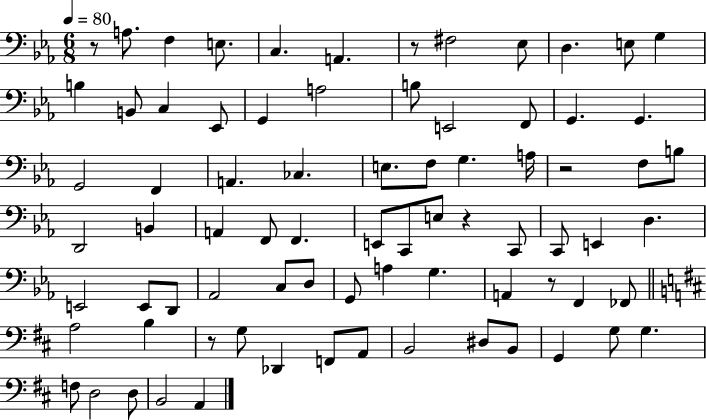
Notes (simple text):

R/e A3/e. F3/q E3/e. C3/q. A2/q. R/e F#3/h Eb3/e D3/q. E3/e G3/q B3/q B2/e C3/q Eb2/e G2/q A3/h B3/e E2/h F2/e G2/q. G2/q. G2/h F2/q A2/q. Cb3/q. E3/e. F3/e G3/q. A3/s R/h F3/e B3/e D2/h B2/q A2/q F2/e F2/q. E2/e C2/e E3/e R/q C2/e C2/e E2/q D3/q. E2/h E2/e D2/e Ab2/h C3/e D3/e G2/e A3/q G3/q. A2/q R/e F2/q Fb2/e A3/h B3/q R/e G3/e Db2/q F2/e A2/e B2/h D#3/e B2/e G2/q G3/e G3/q. F3/e D3/h D3/e B2/h A2/q